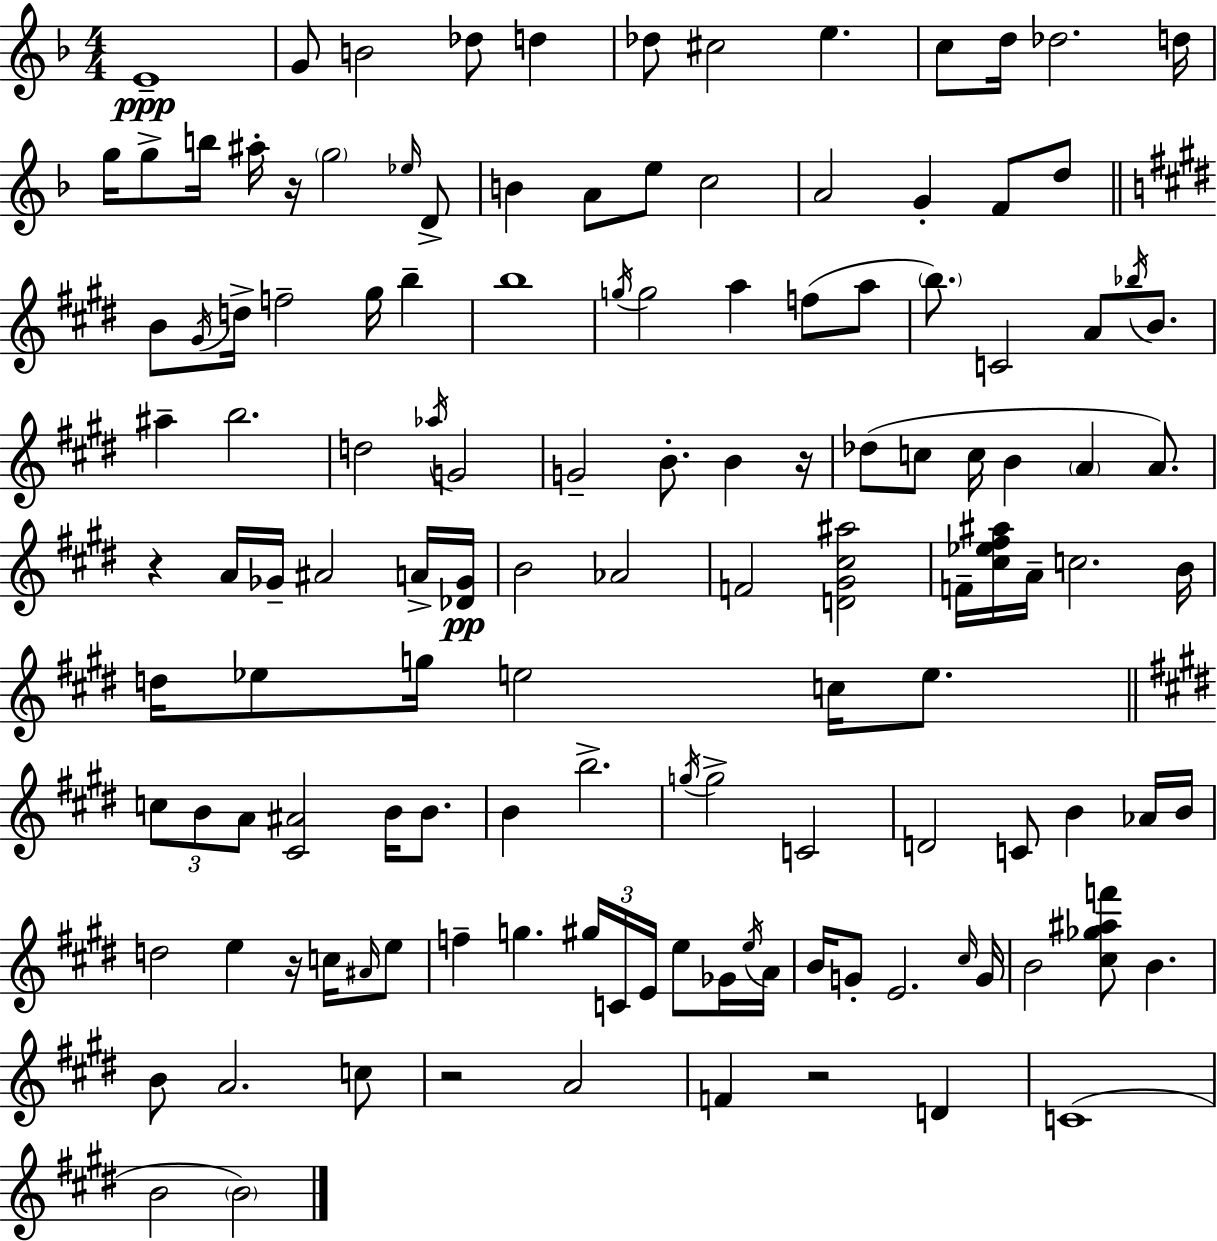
X:1
T:
M:4/4
L:1/8
K:F
!ppp!!tenuto!E8 | G =B4 _d =d2 | _d ^c4 e3 | c d/2 _d6 =d/2 |
g/2 !accent!g =b/2 .^a/2 z/2 g4 {_e/2} !accent!D | =B2 A e c4 | A4 .G2 F d ||
K:E
B {/G/2} !accent!=d/2 !tenuto!=f4 g/2 !tenuto!b2 | b8 | {/=g/2} =g4 a2 (=f a | b3/2) =C4 A {/_b/2} =B3/2 |
!tenuto!^a2 b6 | =d4 {/_a/2} =G4 | !tenuto!=G4 .B3/2 B2 z/2 | (_d =c =c/2 B2 A2 A3/2) |
z2 A/2 !tenuto!_G/2 ^A4 !accent!=A/2 !pp![_D_G]/2 | B4 _A4 | =F4 [=DGc^a]4 | !tenuto!=F/2 [c_e^f^a]/2 !tenuto!=A/2 =c6 B/2 |
=d/2 _e =g/2 =e4 =c/2 =e3/2 ||
K:E
(3=c B A [^C^A]4 B/2 B3/2 | B2 !accent!b6 | {/=g/2} !accent!=g4 =C4 | =D4 =C B2 _A/2 B/2 |
=d4 e2 z/2 =c/2 {^A/2} e | !tenuto!=f2 =g3 (3^g/2 =C/2 E/2 e _G/2 {/e/2} A/2 | B/2 .=G E6 {c/2} =G/2 | B4 [c_g^a=f'] B3 |
B A6 =c | z4 A4 | =F2 z4 =D2 | (=C8 |
B4 B4) |]